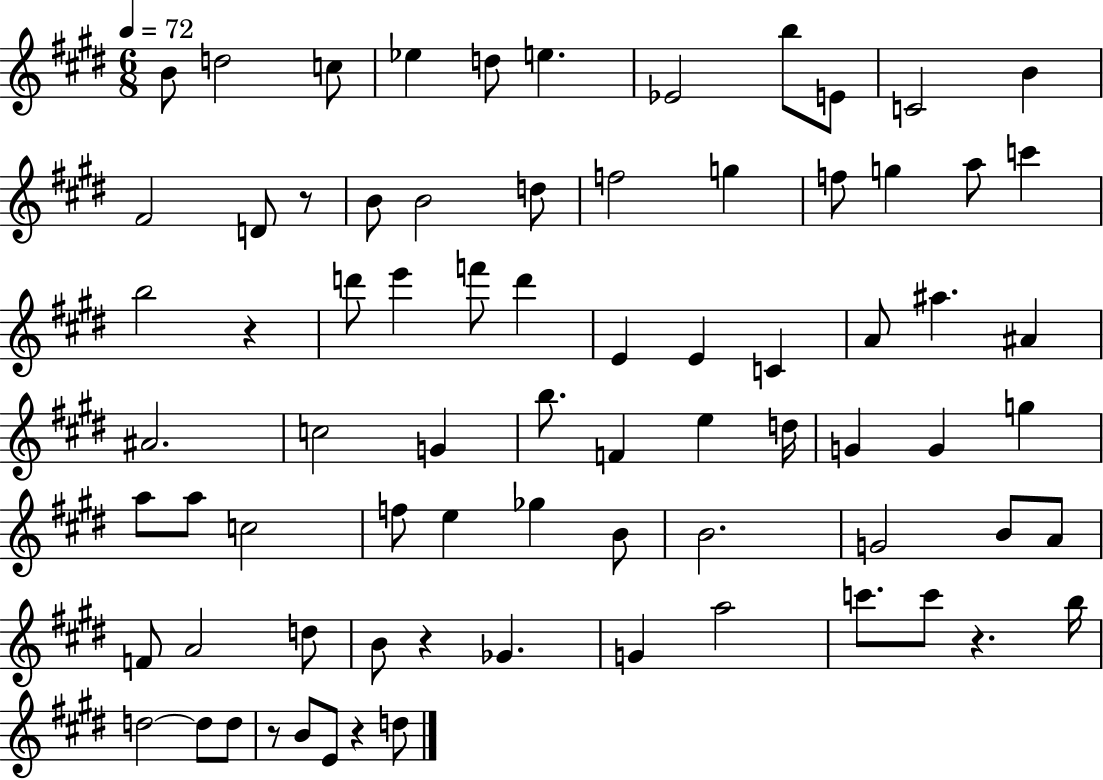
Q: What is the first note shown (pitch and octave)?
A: B4